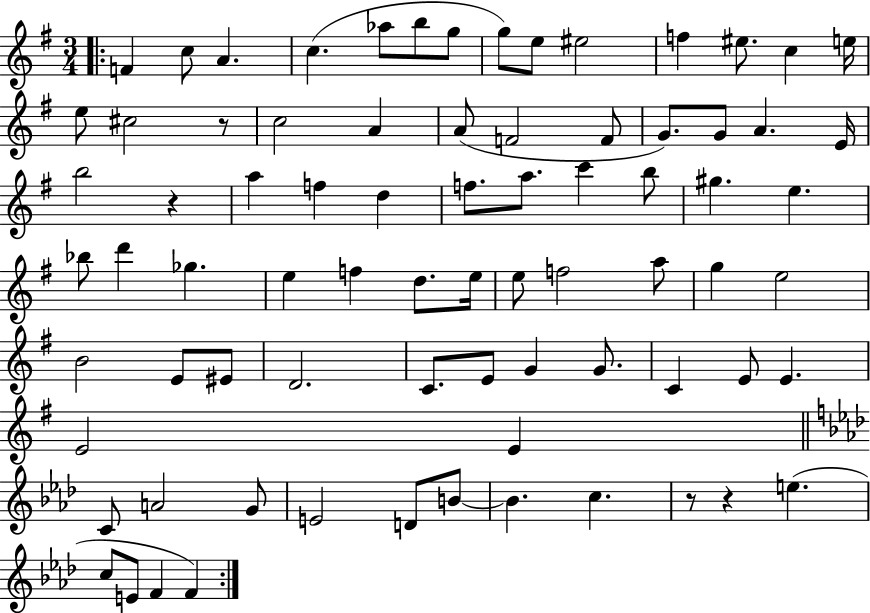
F4/q C5/e A4/q. C5/q. Ab5/e B5/e G5/e G5/e E5/e E#5/h F5/q E#5/e. C5/q E5/s E5/e C#5/h R/e C5/h A4/q A4/e F4/h F4/e G4/e. G4/e A4/q. E4/s B5/h R/q A5/q F5/q D5/q F5/e. A5/e. C6/q B5/e G#5/q. E5/q. Bb5/e D6/q Gb5/q. E5/q F5/q D5/e. E5/s E5/e F5/h A5/e G5/q E5/h B4/h E4/e E#4/e D4/h. C4/e. E4/e G4/q G4/e. C4/q E4/e E4/q. E4/h E4/q C4/e A4/h G4/e E4/h D4/e B4/e B4/q. C5/q. R/e R/q E5/q. C5/e E4/e F4/q F4/q